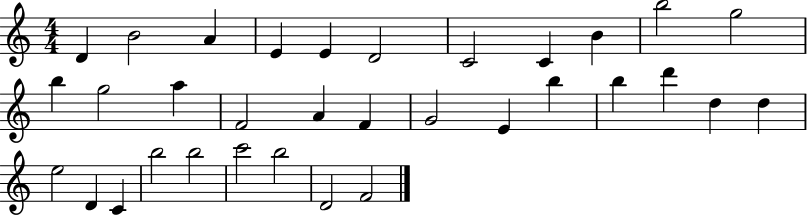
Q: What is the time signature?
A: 4/4